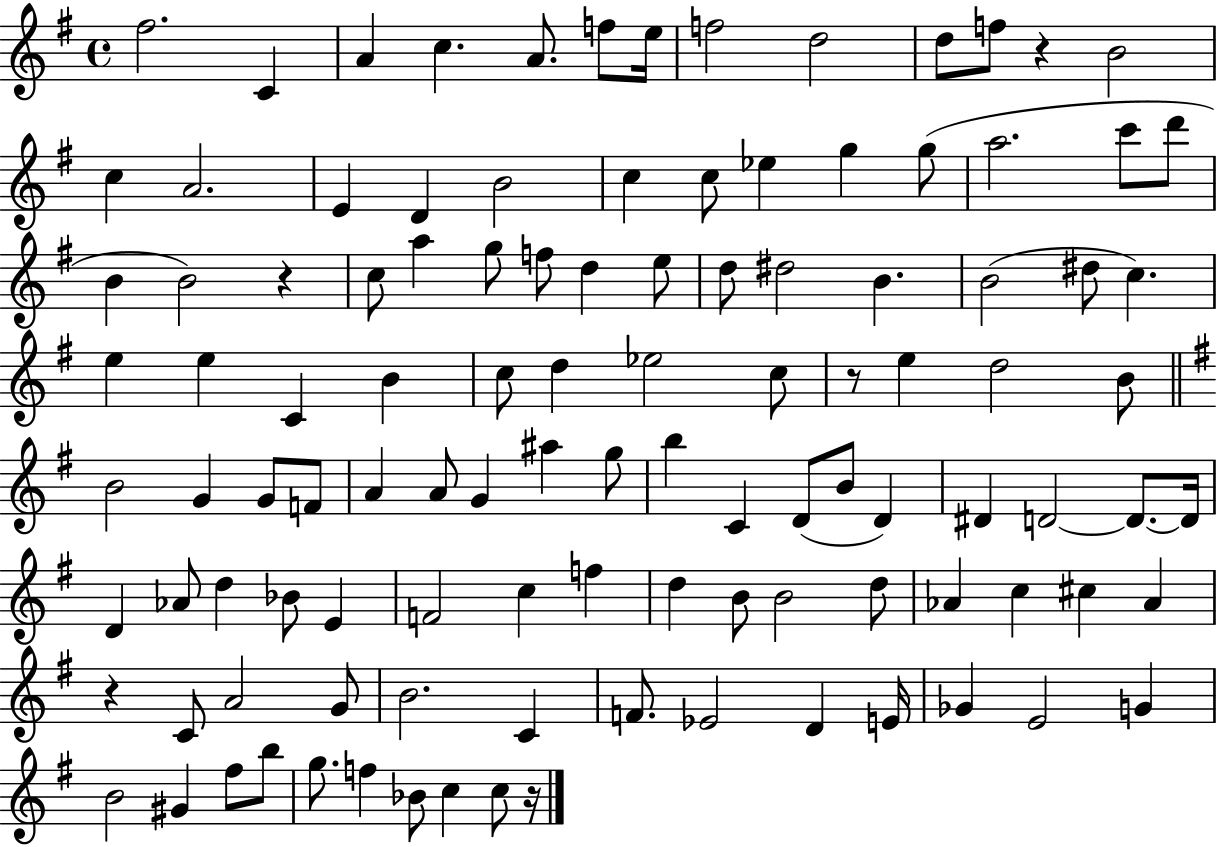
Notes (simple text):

F#5/h. C4/q A4/q C5/q. A4/e. F5/e E5/s F5/h D5/h D5/e F5/e R/q B4/h C5/q A4/h. E4/q D4/q B4/h C5/q C5/e Eb5/q G5/q G5/e A5/h. C6/e D6/e B4/q B4/h R/q C5/e A5/q G5/e F5/e D5/q E5/e D5/e D#5/h B4/q. B4/h D#5/e C5/q. E5/q E5/q C4/q B4/q C5/e D5/q Eb5/h C5/e R/e E5/q D5/h B4/e B4/h G4/q G4/e F4/e A4/q A4/e G4/q A#5/q G5/e B5/q C4/q D4/e B4/e D4/q D#4/q D4/h D4/e. D4/s D4/q Ab4/e D5/q Bb4/e E4/q F4/h C5/q F5/q D5/q B4/e B4/h D5/e Ab4/q C5/q C#5/q Ab4/q R/q C4/e A4/h G4/e B4/h. C4/q F4/e. Eb4/h D4/q E4/s Gb4/q E4/h G4/q B4/h G#4/q F#5/e B5/e G5/e. F5/q Bb4/e C5/q C5/e R/s